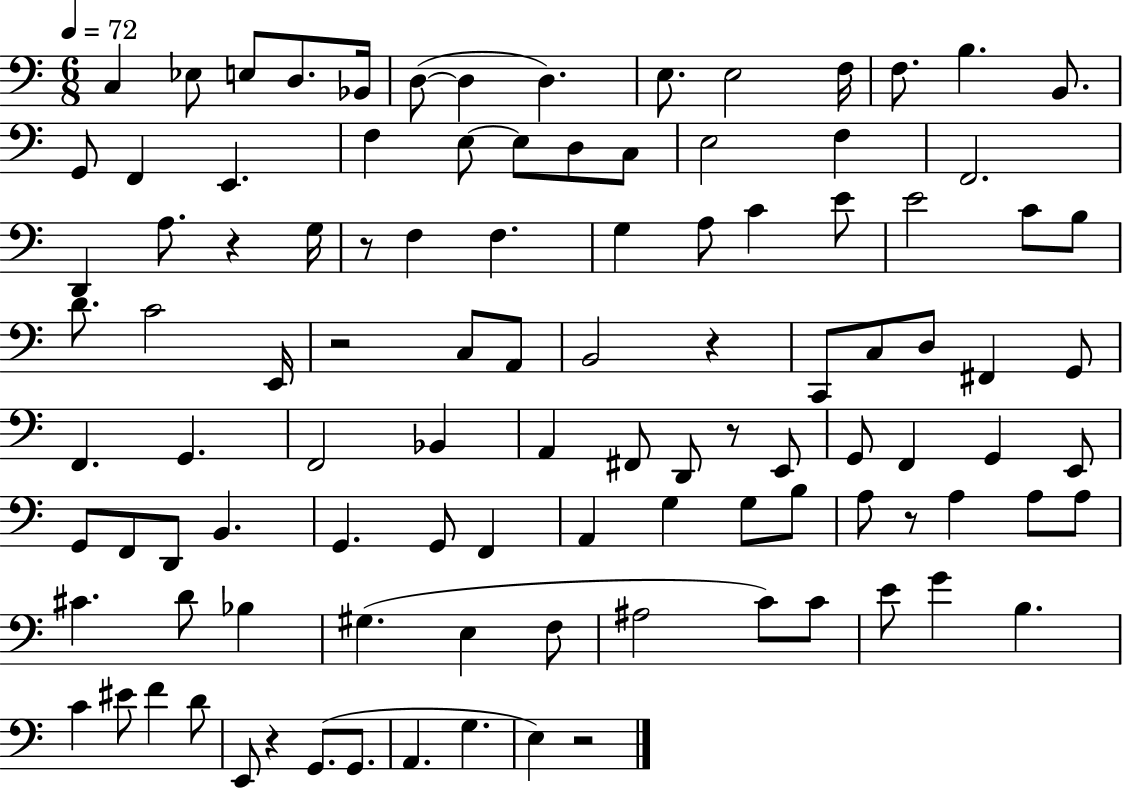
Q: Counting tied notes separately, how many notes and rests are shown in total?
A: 105